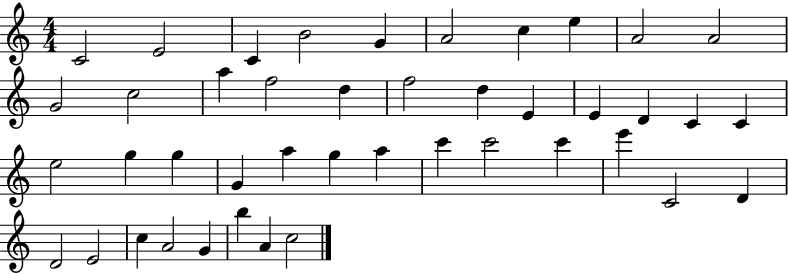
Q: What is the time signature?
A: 4/4